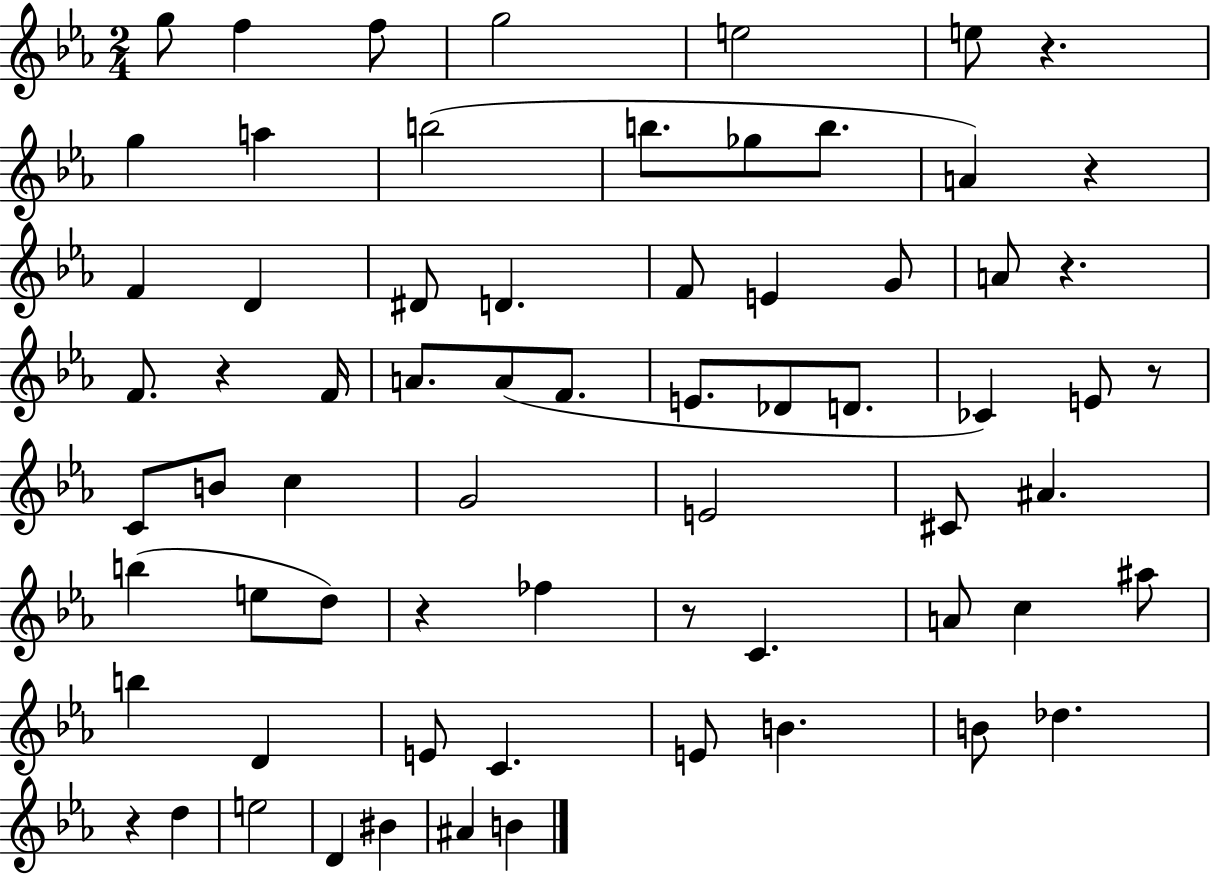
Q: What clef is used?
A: treble